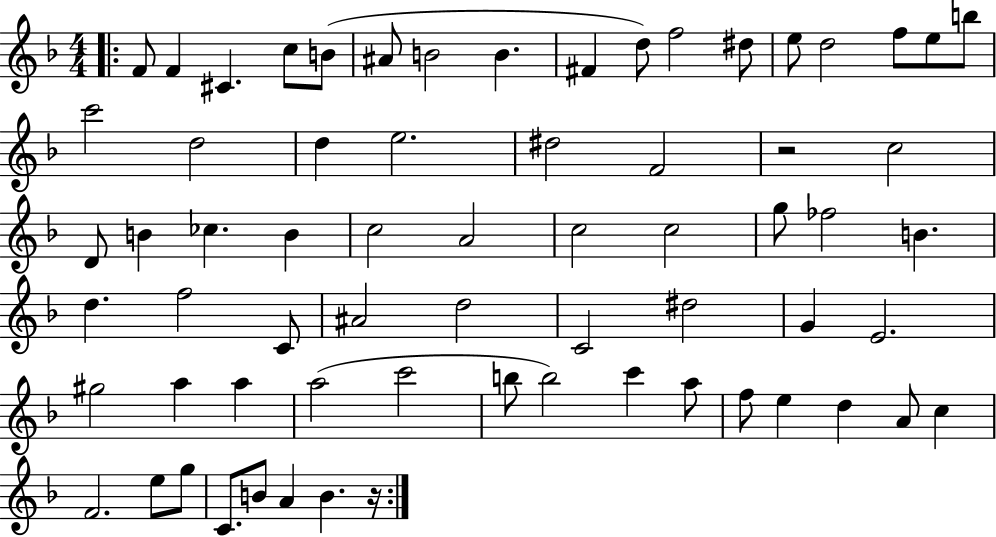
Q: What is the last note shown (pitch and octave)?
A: B4